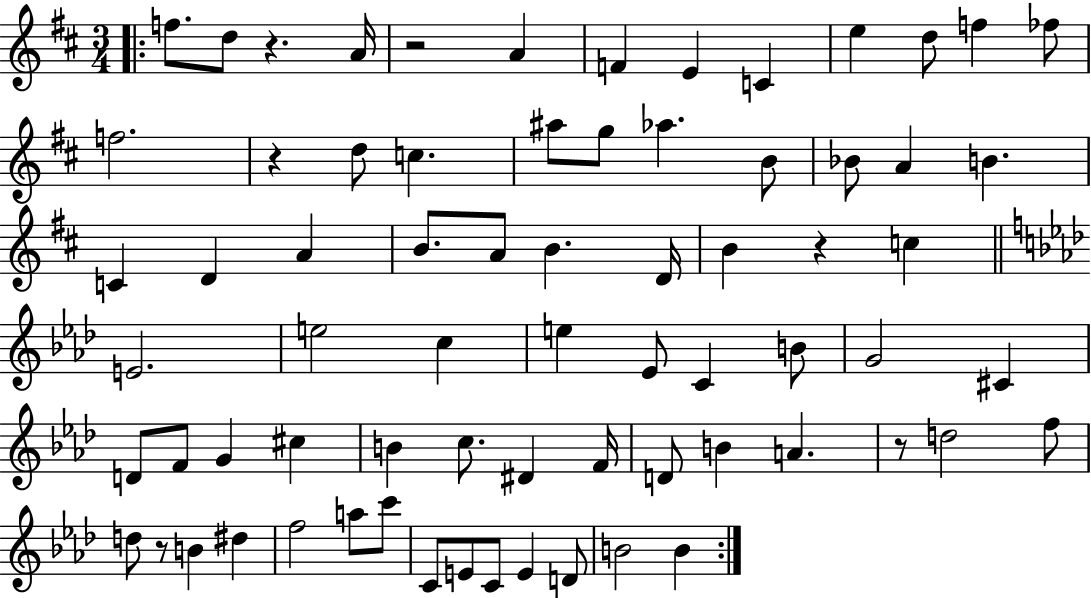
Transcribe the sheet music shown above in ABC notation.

X:1
T:
M:3/4
L:1/8
K:D
|: =f3/2 d z3 A/2 | z4 A2 | =F2 E2 =C2 | e2 d =f2 _f |
=f6 | z2 d =c3 | ^a g _a3 B | _B A2 =B3 |
=C2 D2 A2 | B3/2 A B3 D/2 | B2 z2 =c2 ||
K:Fm
=E6 | =e4 c2 | =e2 _E C2 =B | G4 ^C2 |
=D F G2 ^c2 | =B2 c3/2 ^D2 F/2 | =D =B2 =A3 | z =d4 f |
=d z =B2 ^d2 | f4 =a c' | C =E C =E2 =D | =B4 =B2 :|